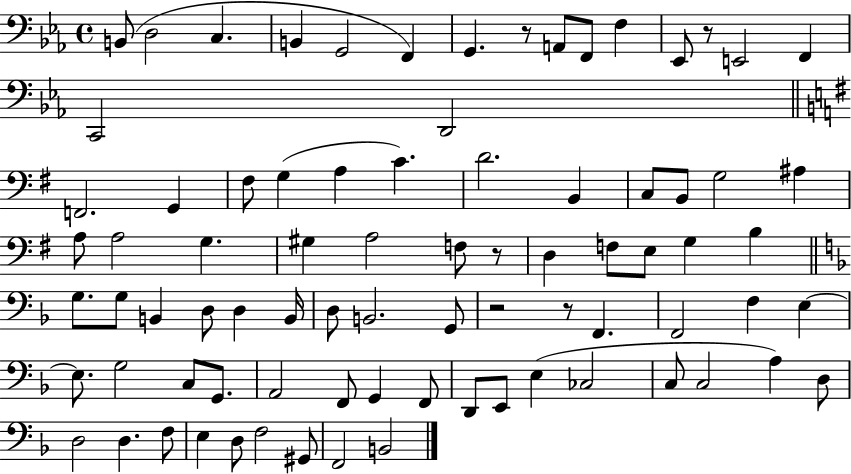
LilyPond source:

{
  \clef bass
  \time 4/4
  \defaultTimeSignature
  \key ees \major
  b,8( d2 c4. | b,4 g,2 f,4) | g,4. r8 a,8 f,8 f4 | ees,8 r8 e,2 f,4 | \break c,2 d,2 | \bar "||" \break \key g \major f,2. g,4 | fis8 g4( a4 c'4.) | d'2. b,4 | c8 b,8 g2 ais4 | \break a8 a2 g4. | gis4 a2 f8 r8 | d4 f8 e8 g4 b4 | \bar "||" \break \key f \major g8. g8 b,4 d8 d4 b,16 | d8 b,2. g,8 | r2 r8 f,4. | f,2 f4 e4~ | \break e8. g2 c8 g,8. | a,2 f,8 g,4 f,8 | d,8 e,8 e4( ces2 | c8 c2 a4) d8 | \break d2 d4. f8 | e4 d8 f2 gis,8 | f,2 b,2 | \bar "|."
}